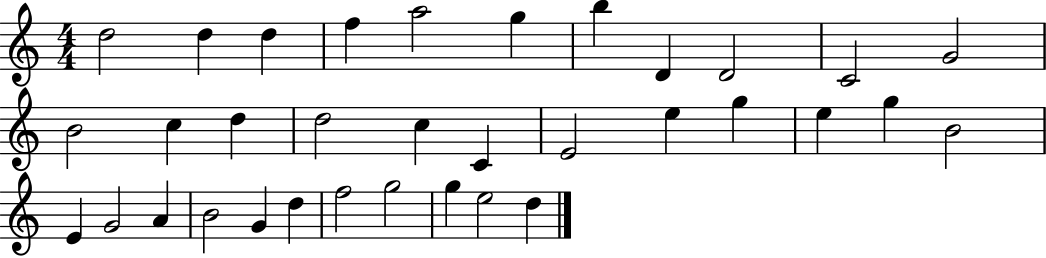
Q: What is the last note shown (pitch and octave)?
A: D5